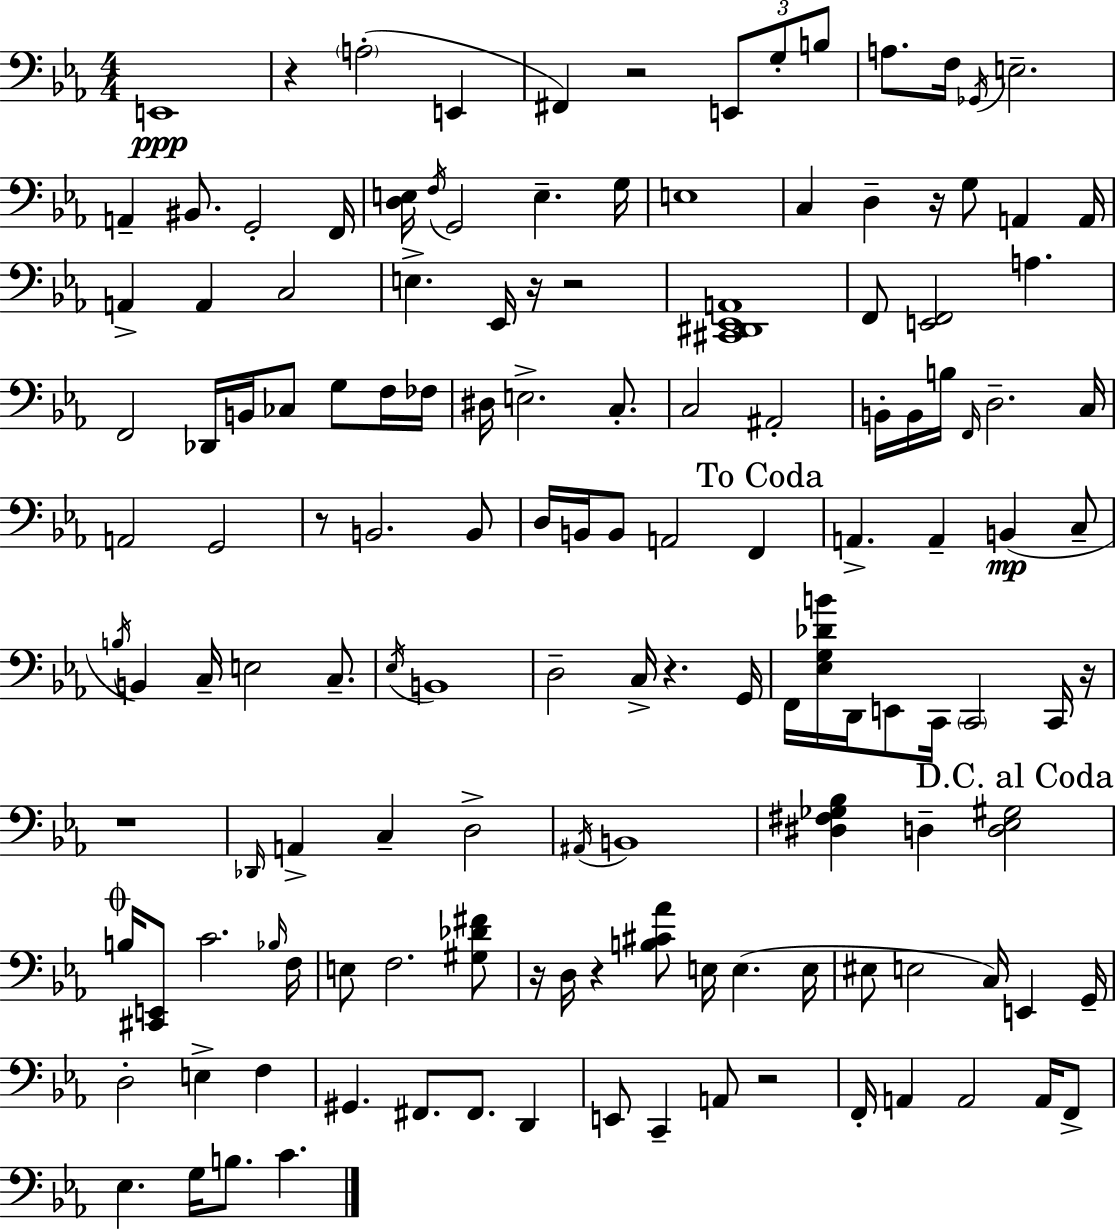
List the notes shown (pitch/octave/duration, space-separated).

E2/w R/q A3/h E2/q F#2/q R/h 3(E2/e G3/e B3/e) A3/e. F3/s {Gb2/s} E3/h. A2/q B#2/e. G2/h F2/s [D3,E3]/s {F3/s} G2/h E3/q. G3/s E3/w C3/q D3/q R/s G3/e A2/q A2/s A2/q A2/q C3/h E3/q. Eb2/s R/s R/h [C#2,D#2,Eb2,A2]/w F2/e [E2,F2]/h A3/q. F2/h Db2/s B2/s Cb3/e G3/e F3/s Fb3/s D#3/s E3/h. C3/e. C3/h A#2/h B2/s B2/s B3/s {F2/s} D3/h. C3/s A2/h G2/h R/e B2/h. B2/e D3/s B2/s B2/e A2/h F2/q A2/q. A2/q B2/q C3/e {B3/s} B2/q C3/s E3/h C3/e. {Eb3/s} B2/w D3/h C3/s R/q. G2/s F2/s [Eb3,G3,Db4,B4]/s D2/s E2/e C2/s C2/h C2/s R/s R/w {Db2/s} A2/q C3/q D3/h {A#2/s} B2/w [D#3,F#3,Gb3,Bb3]/q D3/q [D3,Eb3,G#3]/h B3/s [C#2,E2]/e C4/h. {Bb3/s} F3/s E3/e F3/h. [G#3,Db4,F#4]/e R/s D3/s R/q [B3,C#4,Ab4]/e E3/s E3/q. E3/s E#3/e E3/h C3/s E2/q G2/s D3/h E3/q F3/q G#2/q. F#2/e. F#2/e. D2/q E2/e C2/q A2/e R/h F2/s A2/q A2/h A2/s F2/e Eb3/q. G3/s B3/e. C4/q.